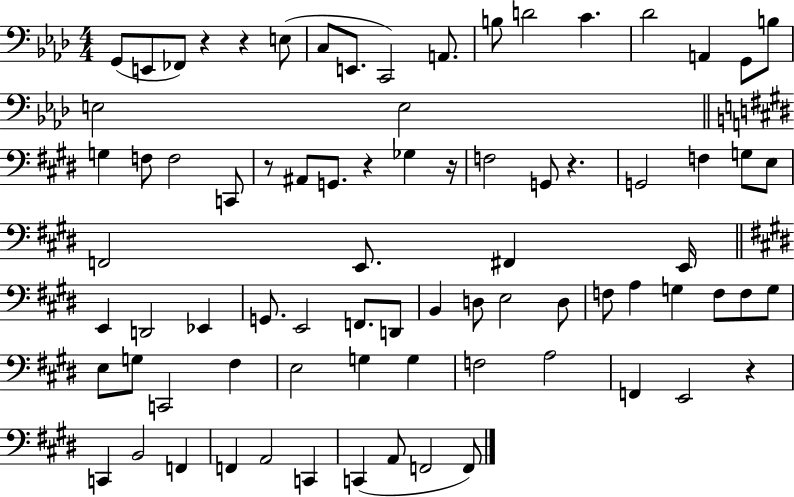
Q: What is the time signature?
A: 4/4